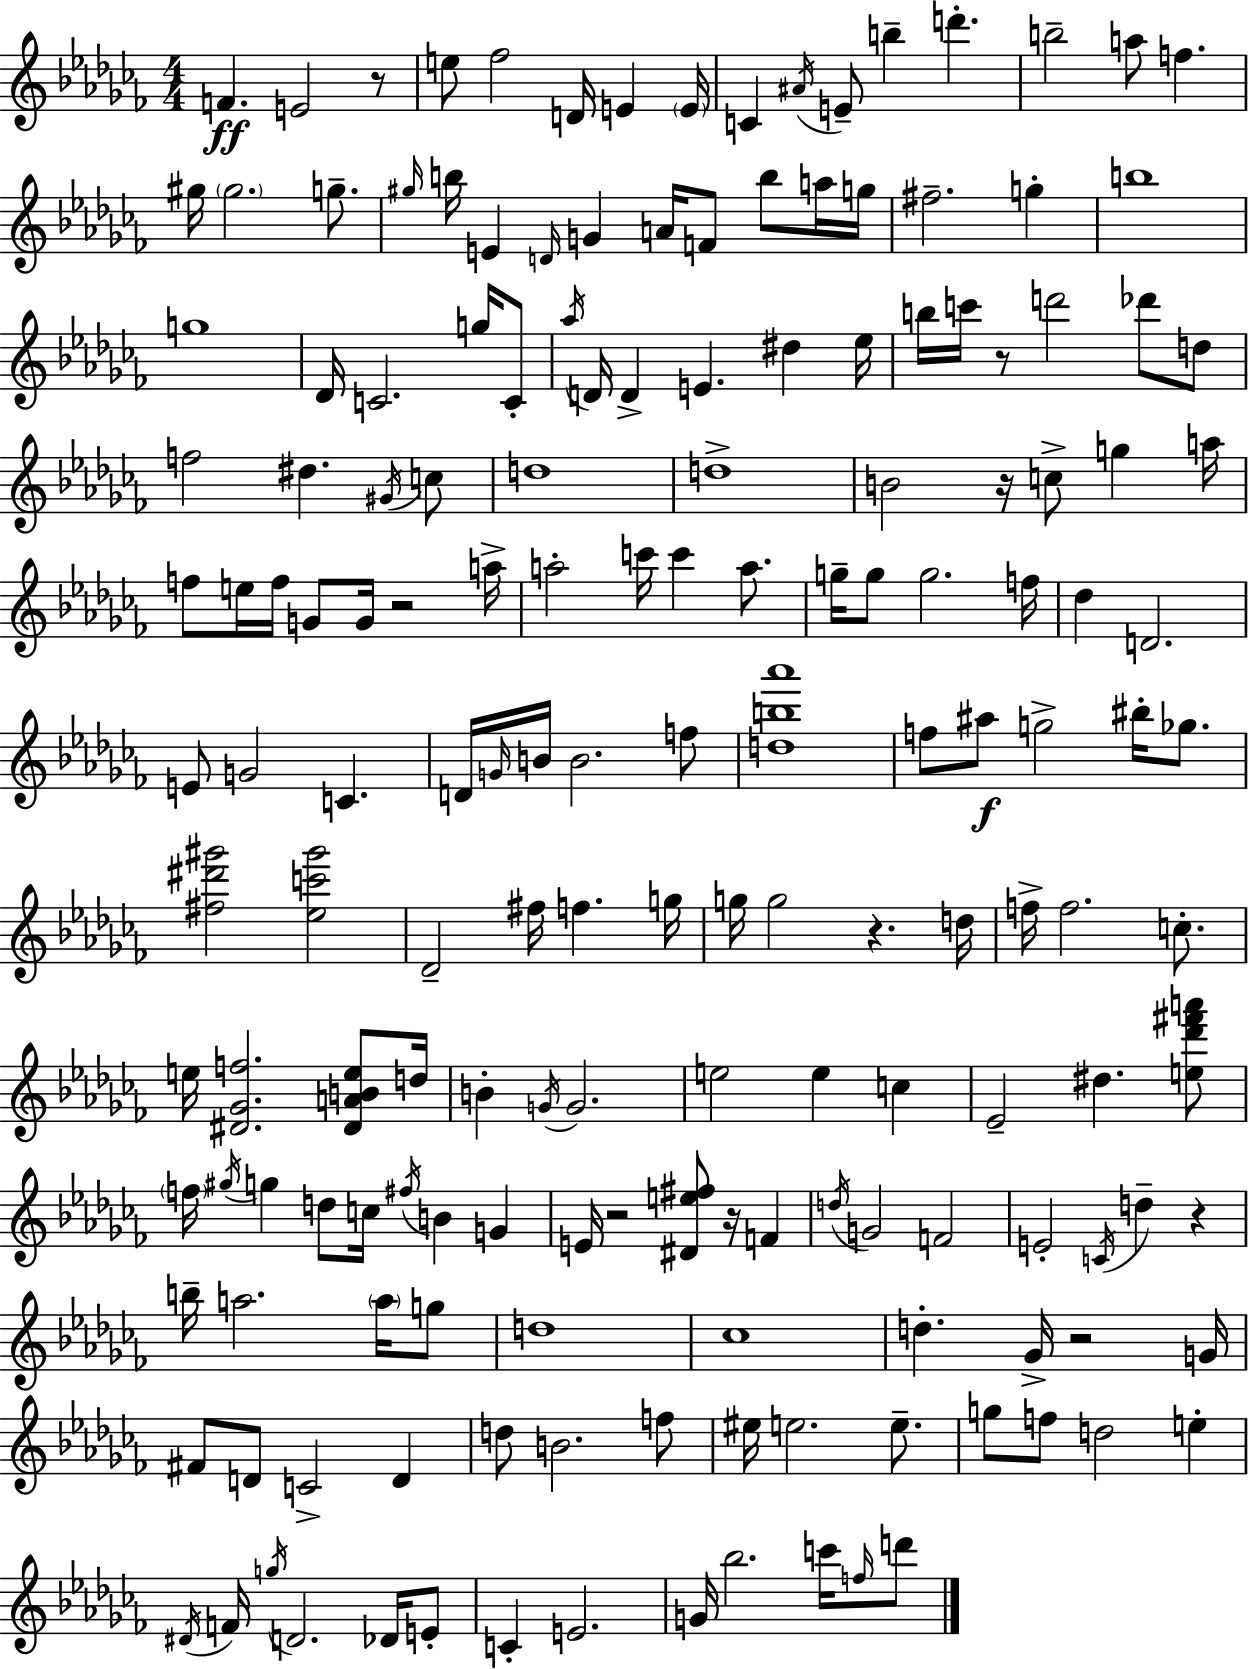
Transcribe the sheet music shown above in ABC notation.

X:1
T:
M:4/4
L:1/8
K:Abm
!ff!=F3 =E4 z | =e f4 =D/2 =E2 =E/2 | =C2 {/^A/2} !tenuto!=E !tenuto!=b2 .=d'3 | !tenuto!=b4 =a =f3 |
^g/2 ^g6 !tenuto!=g3/2 | {^g/2} =b/2 =E2 {=D/2} =G2 =A/2 =F =b =a/2 =g/2 | !tenuto!^f6 .=g2 | =b8 |
=g8 | D/2 =C6 =g/2 .=C | {/a/2} =D/2 !accent!=D2 =E3 ^d2 _e/2 | =b/2 =c'/2 z =d'4 _d' =d |
=f4 ^d3 {/^G/2} =c | =d8 | !accent!=d8 | =B4 z/2 !accent!=c =g2 =a/2 |
=f =e/2 =f/2 =G =G/2 z4 !accent!=a/2 | .=a4 =c'/2 =c'2 =a3/2 | !tenuto!=g/2 =g =g6 =f/2 | d2 =D6 |
=E =G4 =C3 | =D/2 {=G/2} =B/2 =B6 =f | [=d=ba']8 | =f !f!^a !accent!=g4 .^b/2 _g3/2 |
[^f^d'^g']4 [e=c'^g']4 | !tenuto!D4 ^f/2 =f3 =g/2 | =g/2 =g4 z3 =d/2 | !accent!=f/2 =f6 .=c3/2 |
=e/2 [^DG=f]6 [^D=A=B=e] =d/2 | .=B2 {/=G/2} =G6 | =e4 =e2 =c2 | !tenuto!E4 ^d3 [=e_d'^f'=a'] |
=f/2 {/^g/2} =g2 =d =c/2 {/^f/2} =B2 =G2 | =E/2 z4 [^D=e^f] z/2 =F2 | {/=d/2} =G4 =F4 | .=E4 {/=C/2} !tenuto!=d2 z2 |
!tenuto!=b/2 =a6 =a/2 =g | =d8 | c8 | .=d3 !accent!G/2 z4 =G/2 |
^F =D !accent!=C4 =D2 | =d =B6 =f | ^e/2 =e6 !tenuto!=e3/2 | =g =f =d4 .=e2 |
{/^D/2} =F/2 {/=g/2} =D6 _D/2 .=E | .=C2 =E6 | =G/2 b6 =c'/2 {=f/2} =d' |]